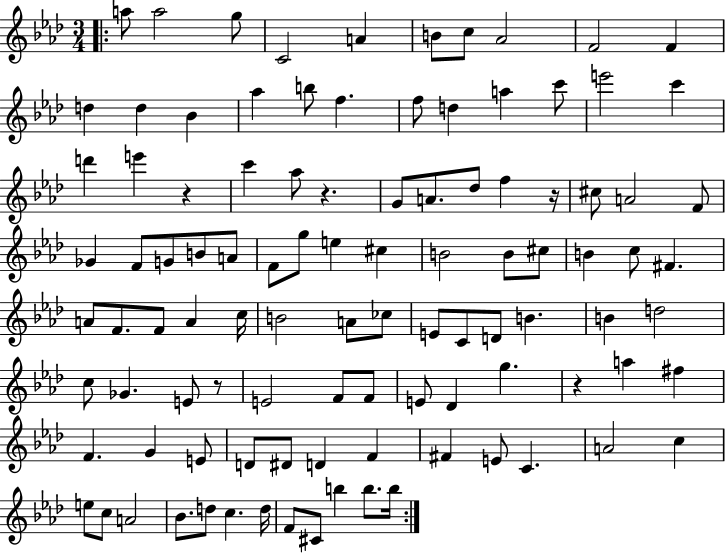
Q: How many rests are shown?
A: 5